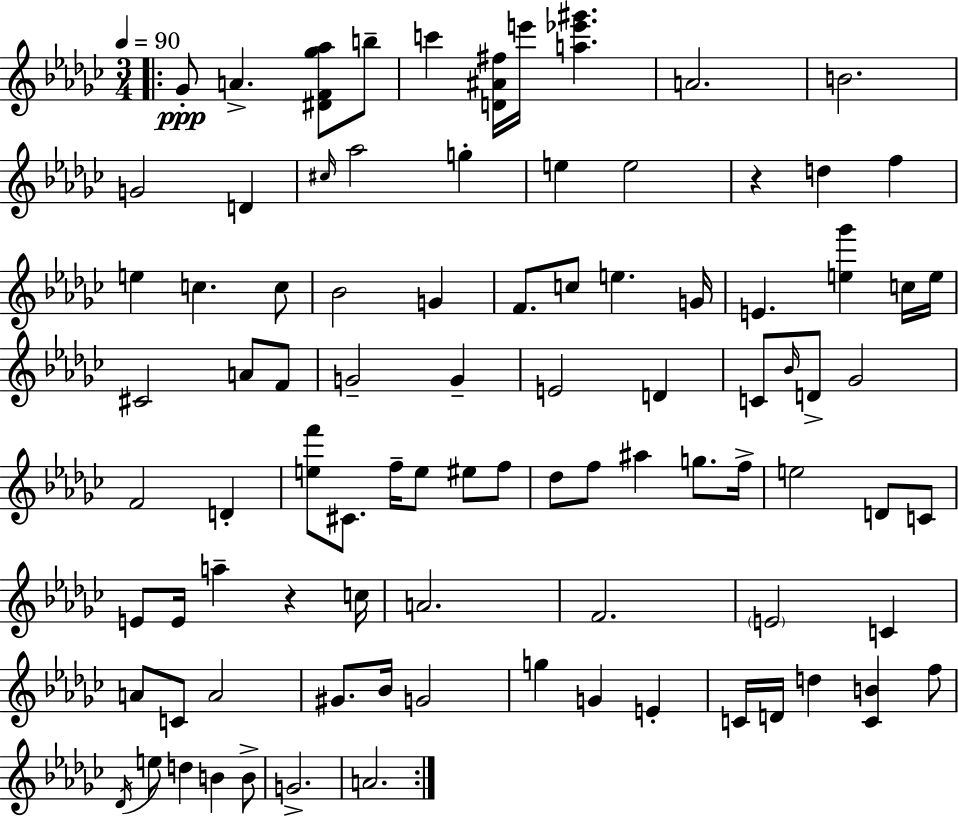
{
  \clef treble
  \numericTimeSignature
  \time 3/4
  \key ees \minor
  \tempo 4 = 90
  \repeat volta 2 { \bar ".|:" ges'8-.\ppp a'4.-> <dis' f' ges'' aes''>8 b''8-- | c'''4 <d' ais' fis''>16 e'''16 <a'' ees''' gis'''>4. | a'2. | b'2. | \break g'2 d'4 | \grace { cis''16 } aes''2 g''4-. | e''4 e''2 | r4 d''4 f''4 | \break e''4 c''4. c''8 | bes'2 g'4 | f'8. c''8 e''4. g'16 | e'4. <e'' ges'''>4 c''16 e''16 | \break cis'2 a'8 f'8 | g'2-- g'4-- | e'2 d'4 | c'8 \grace { bes'16 } d'8-> ges'2 | \break f'2 d'4-. | <e'' f'''>8 cis'8. f''16-- e''8 eis''8 f''8 | des''8 f''8 ais''4 g''8. f''16-> | e''2 d'8 c'8 | \break e'8 e'16 a''4-- r4 c''16 | a'2. | f'2. | \parenthesize e'2 c'4 | \break a'8 c'8 a'2 | gis'8. bes'16 g'2 | g''4 g'4 e'4-. | c'16 d'16 d''4 <c' b'>4 f''8 | \break \acciaccatura { des'16 } e''8 d''4 b'4 b'8-> | g'2.-> | a'2. | }
}